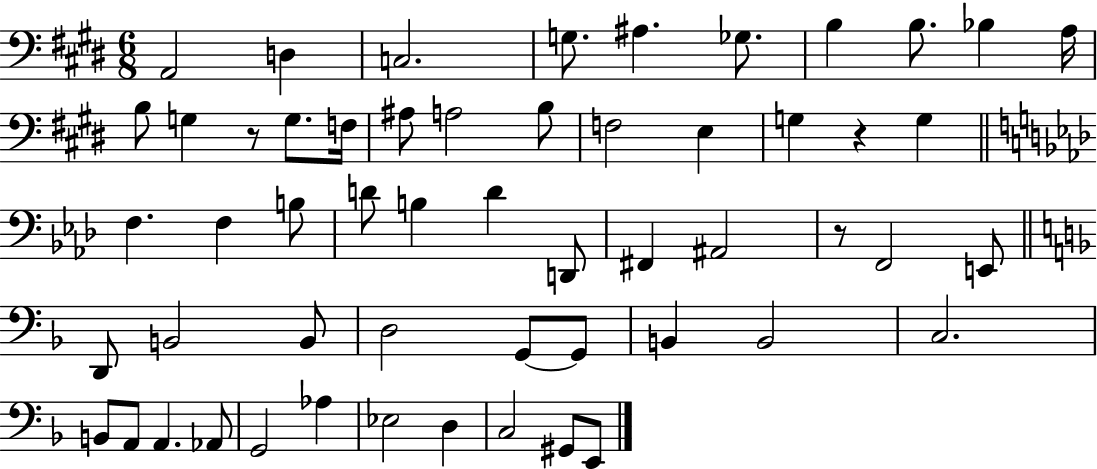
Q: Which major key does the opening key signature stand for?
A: E major